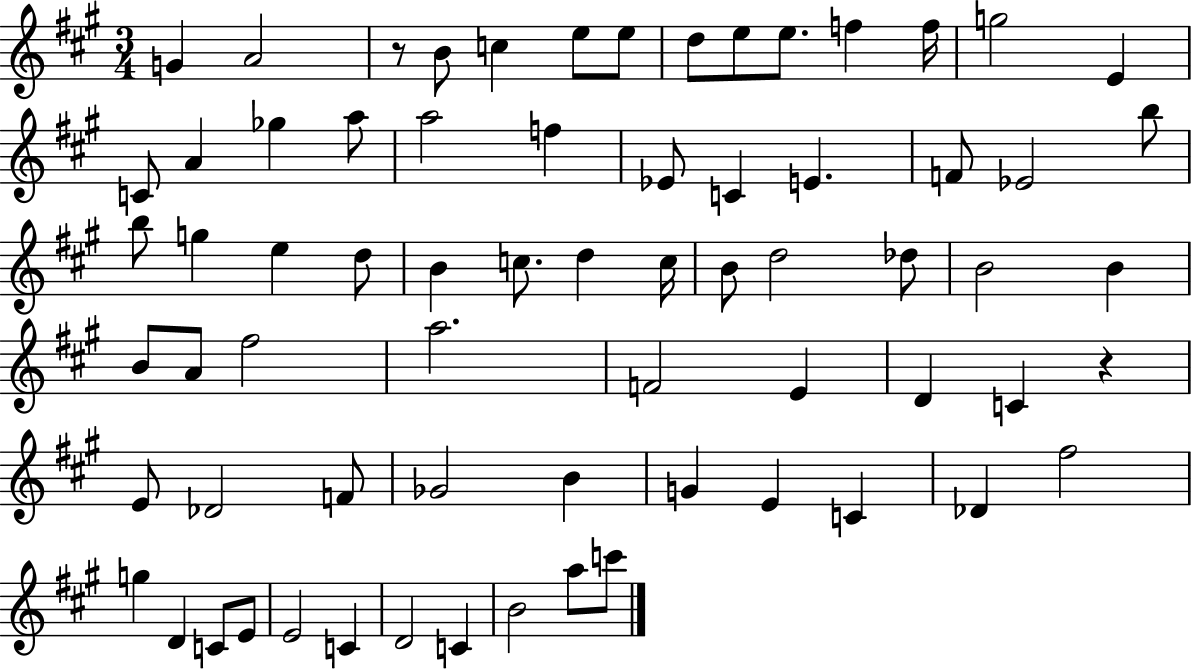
G4/q A4/h R/e B4/e C5/q E5/e E5/e D5/e E5/e E5/e. F5/q F5/s G5/h E4/q C4/e A4/q Gb5/q A5/e A5/h F5/q Eb4/e C4/q E4/q. F4/e Eb4/h B5/e B5/e G5/q E5/q D5/e B4/q C5/e. D5/q C5/s B4/e D5/h Db5/e B4/h B4/q B4/e A4/e F#5/h A5/h. F4/h E4/q D4/q C4/q R/q E4/e Db4/h F4/e Gb4/h B4/q G4/q E4/q C4/q Db4/q F#5/h G5/q D4/q C4/e E4/e E4/h C4/q D4/h C4/q B4/h A5/e C6/e